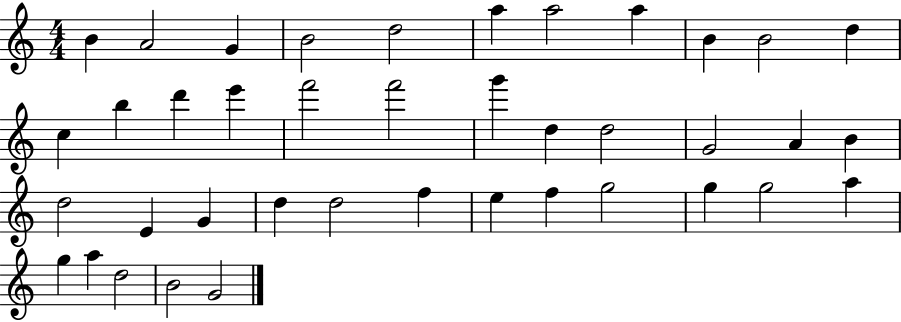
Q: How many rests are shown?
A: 0